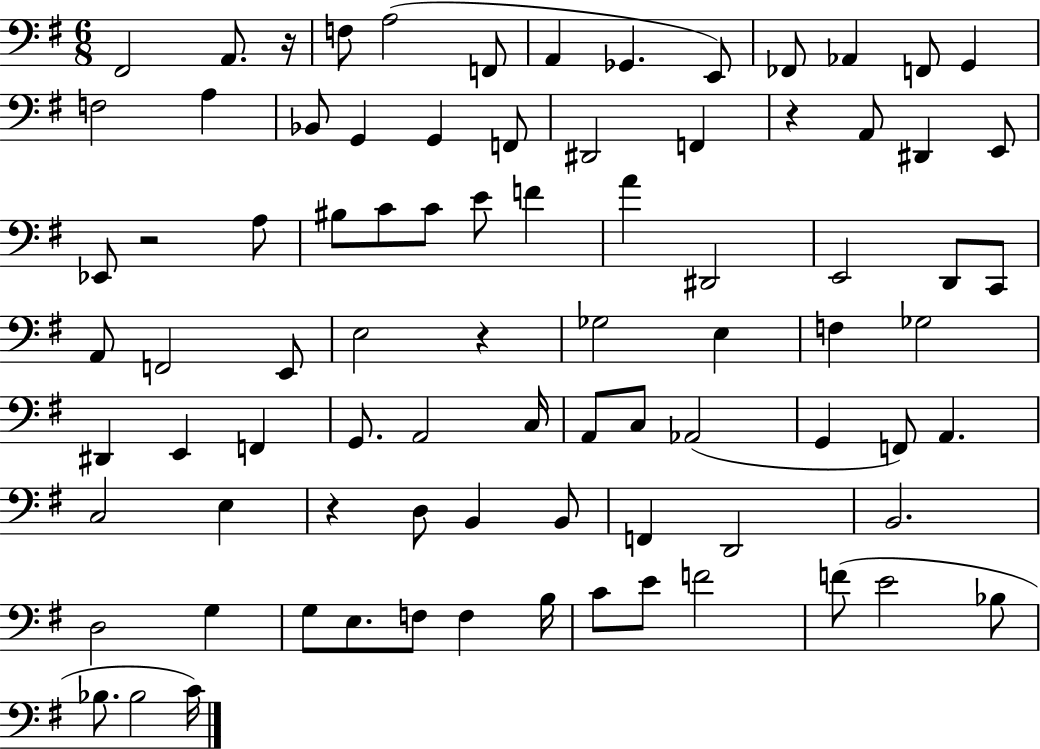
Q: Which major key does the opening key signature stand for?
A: G major